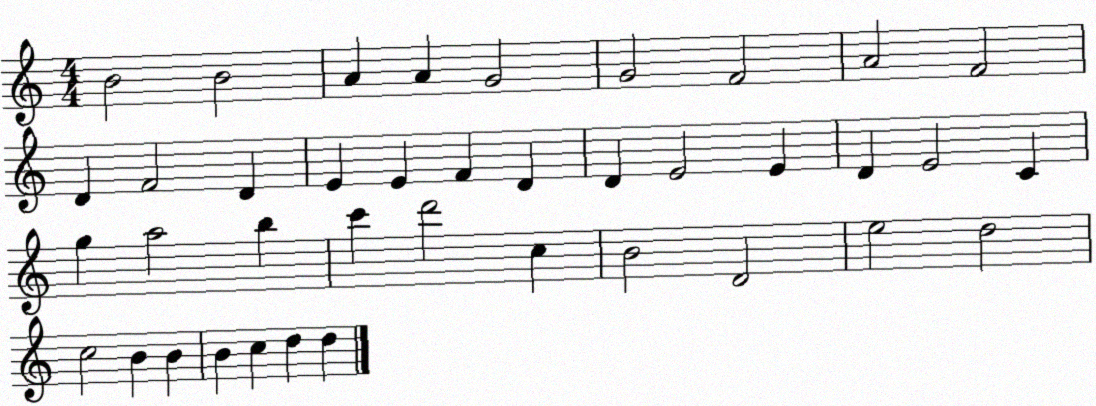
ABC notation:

X:1
T:
M:4/4
L:1/8
K:C
B4 B4 | A2 A2 G4 | G4 F4 | A4 F4 |
D2 F4 D2 | E2 E2 F2 D2 | D2 E4 E2 | D2 E4 C2 |
g2 a4 b2 | c'2 d'4 c2 | B4 D4 | e4 d4 |
c4 B2 B2 | B2 c2 d2 d2 |]